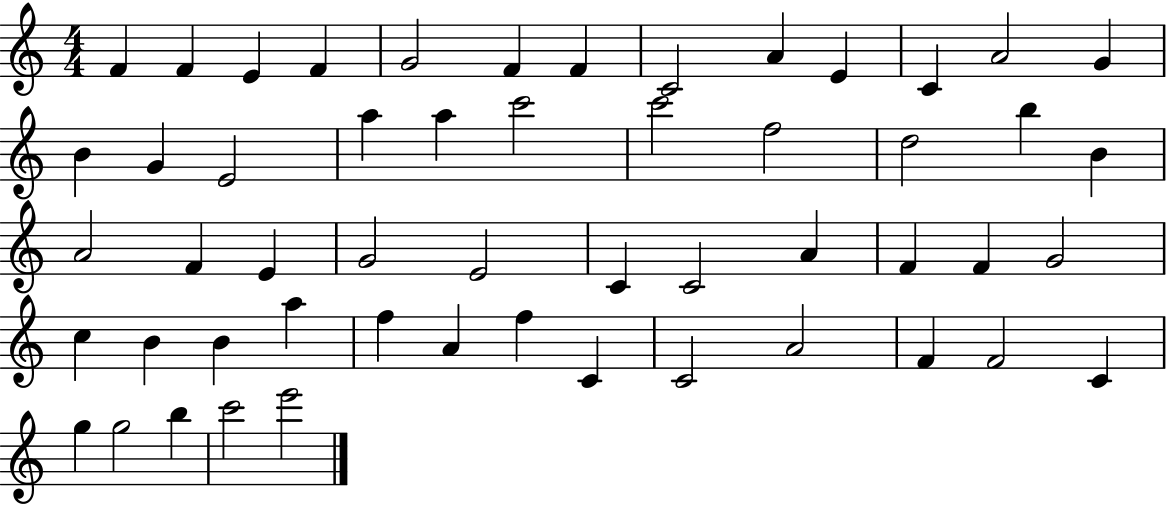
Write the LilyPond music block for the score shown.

{
  \clef treble
  \numericTimeSignature
  \time 4/4
  \key c \major
  f'4 f'4 e'4 f'4 | g'2 f'4 f'4 | c'2 a'4 e'4 | c'4 a'2 g'4 | \break b'4 g'4 e'2 | a''4 a''4 c'''2 | c'''2 f''2 | d''2 b''4 b'4 | \break a'2 f'4 e'4 | g'2 e'2 | c'4 c'2 a'4 | f'4 f'4 g'2 | \break c''4 b'4 b'4 a''4 | f''4 a'4 f''4 c'4 | c'2 a'2 | f'4 f'2 c'4 | \break g''4 g''2 b''4 | c'''2 e'''2 | \bar "|."
}